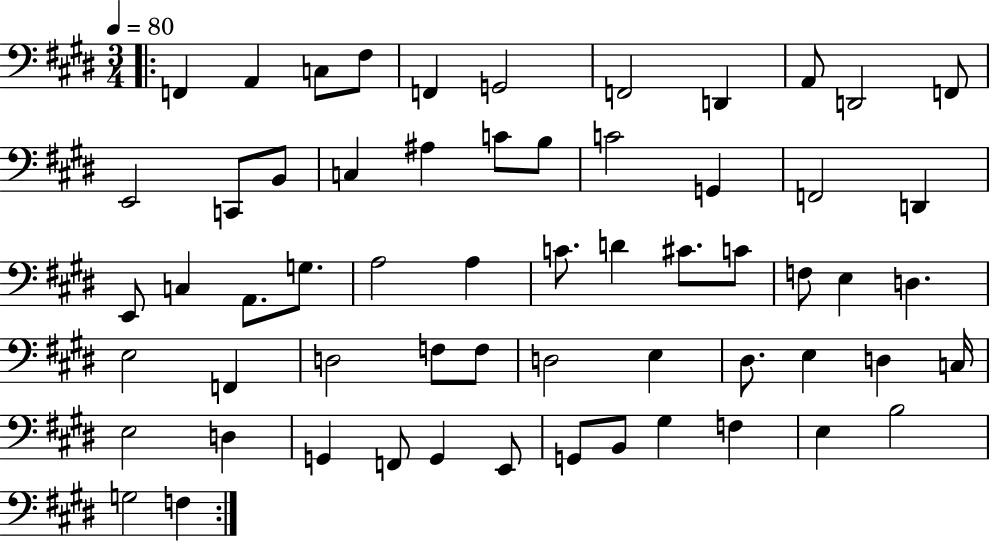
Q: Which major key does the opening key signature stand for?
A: E major